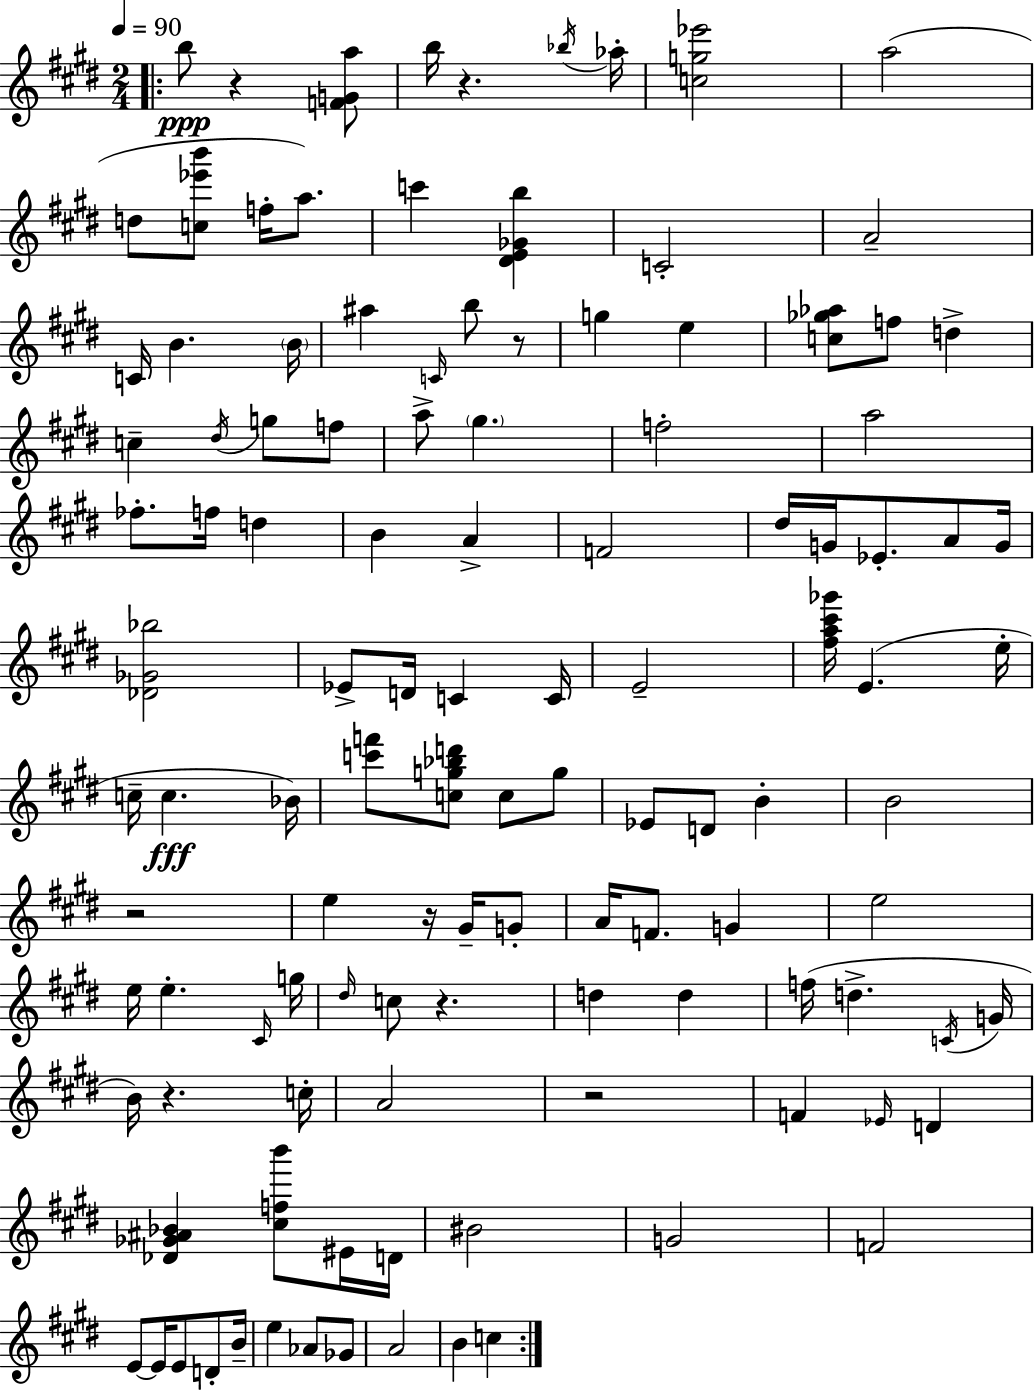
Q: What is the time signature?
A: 2/4